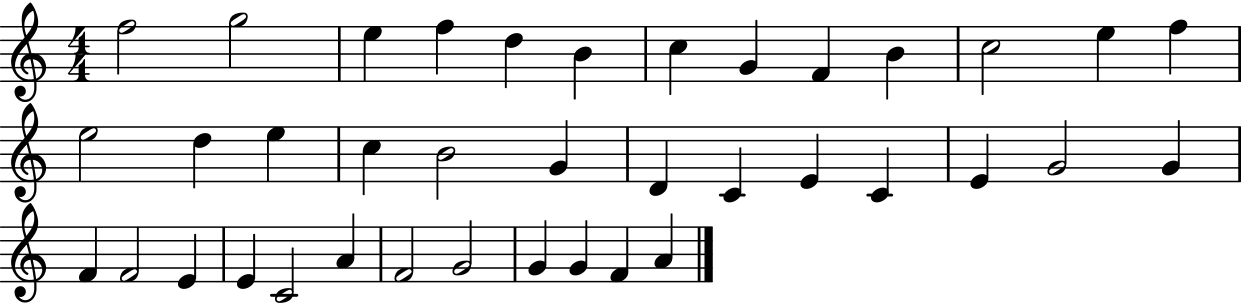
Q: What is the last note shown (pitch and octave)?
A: A4